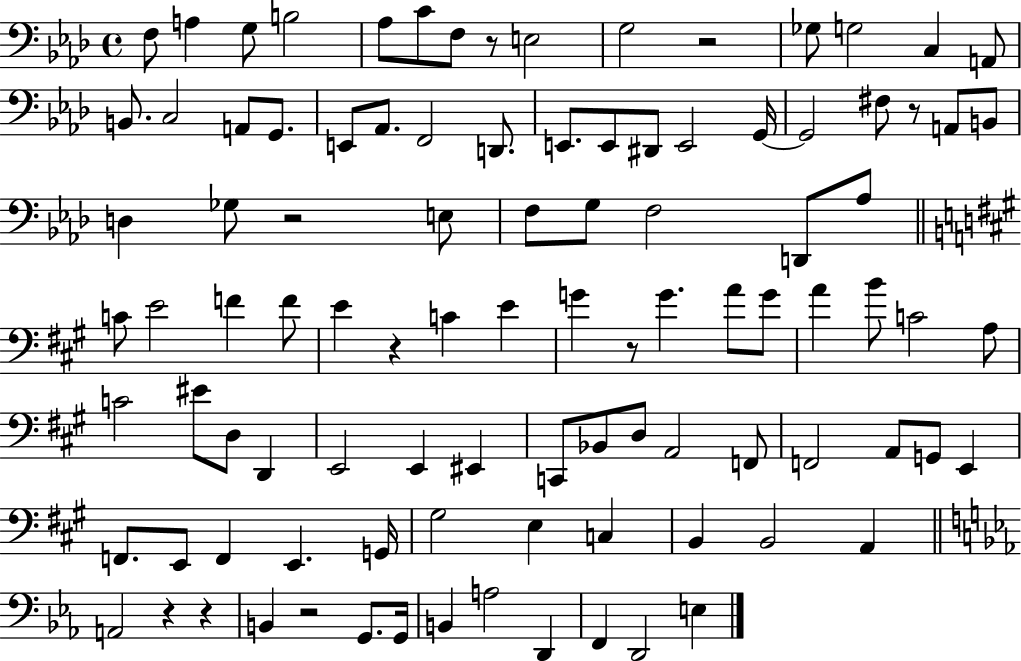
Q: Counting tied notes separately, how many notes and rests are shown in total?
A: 99